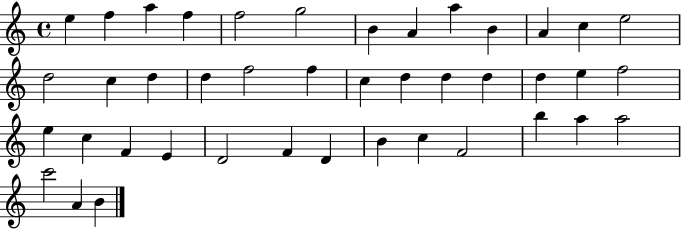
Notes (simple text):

E5/q F5/q A5/q F5/q F5/h G5/h B4/q A4/q A5/q B4/q A4/q C5/q E5/h D5/h C5/q D5/q D5/q F5/h F5/q C5/q D5/q D5/q D5/q D5/q E5/q F5/h E5/q C5/q F4/q E4/q D4/h F4/q D4/q B4/q C5/q F4/h B5/q A5/q A5/h C6/h A4/q B4/q